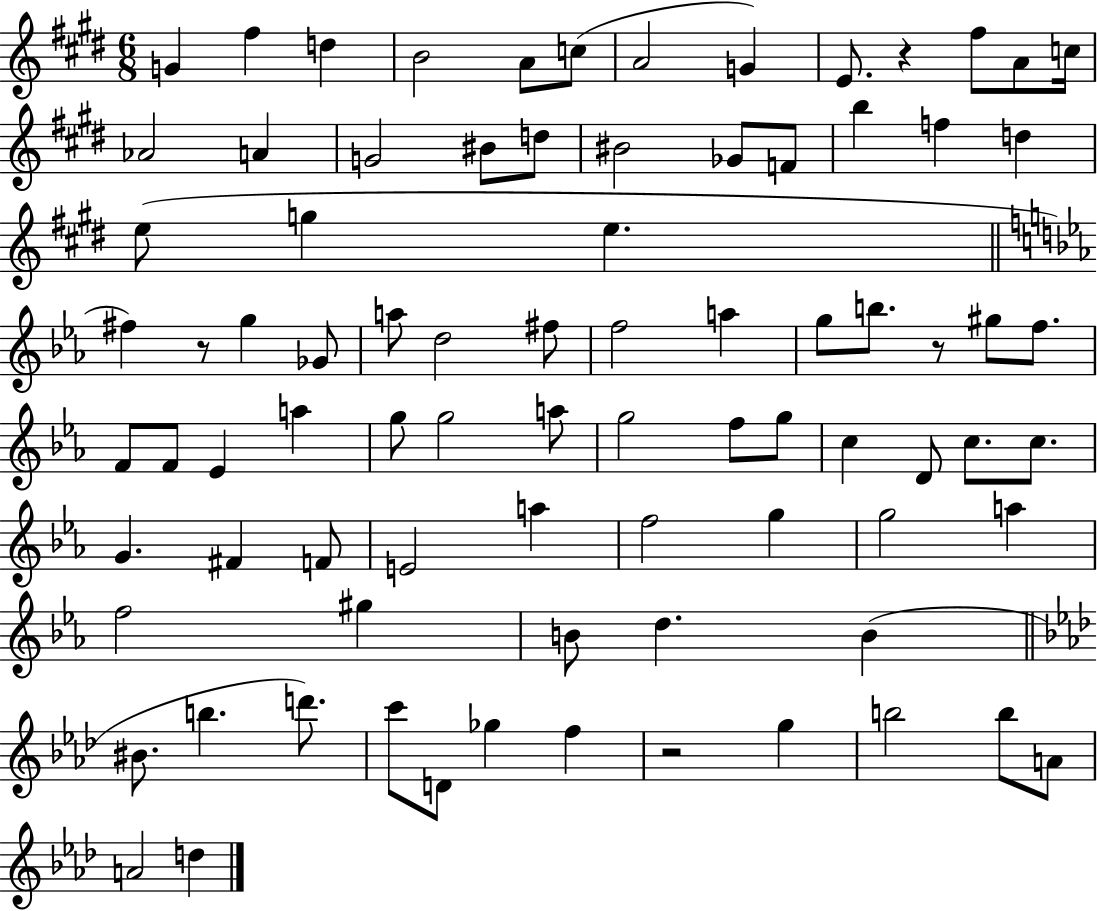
G4/q F#5/q D5/q B4/h A4/e C5/e A4/h G4/q E4/e. R/q F#5/e A4/e C5/s Ab4/h A4/q G4/h B#4/e D5/e B#4/h Gb4/e F4/e B5/q F5/q D5/q E5/e G5/q E5/q. F#5/q R/e G5/q Gb4/e A5/e D5/h F#5/e F5/h A5/q G5/e B5/e. R/e G#5/e F5/e. F4/e F4/e Eb4/q A5/q G5/e G5/h A5/e G5/h F5/e G5/e C5/q D4/e C5/e. C5/e. G4/q. F#4/q F4/e E4/h A5/q F5/h G5/q G5/h A5/q F5/h G#5/q B4/e D5/q. B4/q B#4/e. B5/q. D6/e. C6/e D4/e Gb5/q F5/q R/h G5/q B5/h B5/e A4/e A4/h D5/q